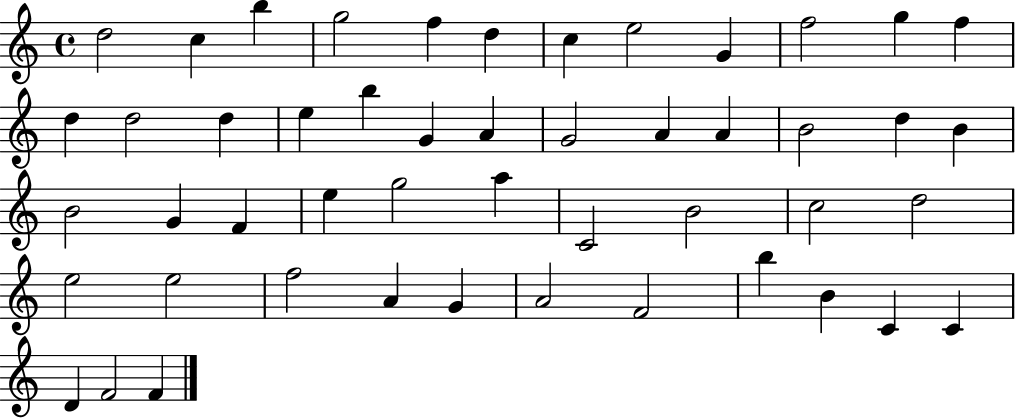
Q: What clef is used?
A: treble